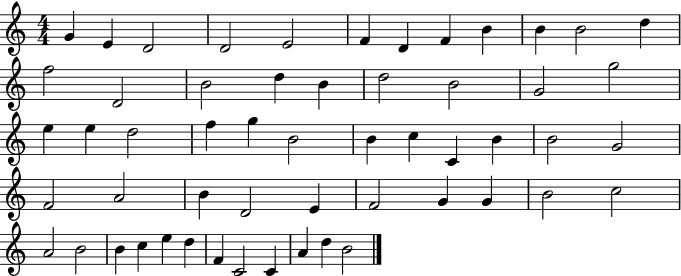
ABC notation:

X:1
T:
M:4/4
L:1/8
K:C
G2 E2 D4 | D4 E4 | F2 D2 F2 B2 | B2 B4 d2 |
f4 D4 | B4 d2 B2 | d4 B4 | G4 g4 |
e2 e2 d4 | f2 g2 B4 | B2 c2 C2 B2 | B4 G4 |
F4 A4 | B2 D4 E2 | F4 G2 G2 | B4 c4 |
A4 B4 | B2 c2 e2 d2 | F2 C4 C2 | A2 d2 B4 |]